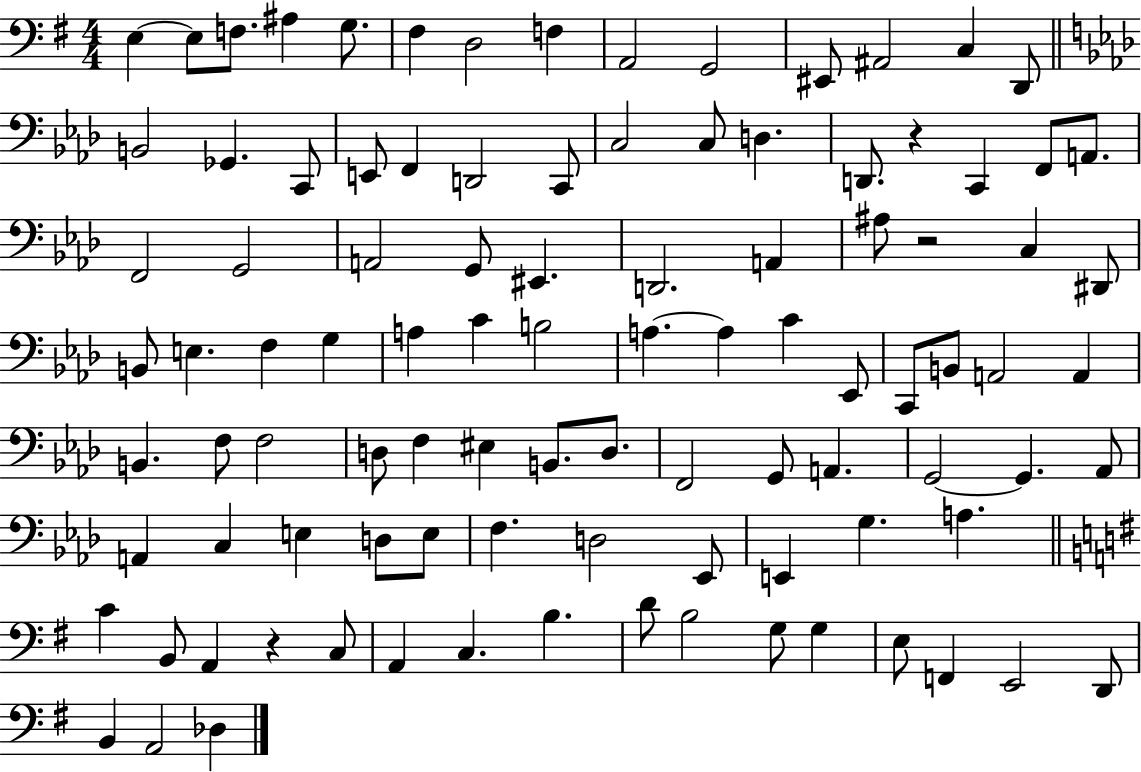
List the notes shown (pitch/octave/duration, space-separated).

E3/q E3/e F3/e. A#3/q G3/e. F#3/q D3/h F3/q A2/h G2/h E#2/e A#2/h C3/q D2/e B2/h Gb2/q. C2/e E2/e F2/q D2/h C2/e C3/h C3/e D3/q. D2/e. R/q C2/q F2/e A2/e. F2/h G2/h A2/h G2/e E#2/q. D2/h. A2/q A#3/e R/h C3/q D#2/e B2/e E3/q. F3/q G3/q A3/q C4/q B3/h A3/q. A3/q C4/q Eb2/e C2/e B2/e A2/h A2/q B2/q. F3/e F3/h D3/e F3/q E#3/q B2/e. D3/e. F2/h G2/e A2/q. G2/h G2/q. Ab2/e A2/q C3/q E3/q D3/e E3/e F3/q. D3/h Eb2/e E2/q G3/q. A3/q. C4/q B2/e A2/q R/q C3/e A2/q C3/q. B3/q. D4/e B3/h G3/e G3/q E3/e F2/q E2/h D2/e B2/q A2/h Db3/q